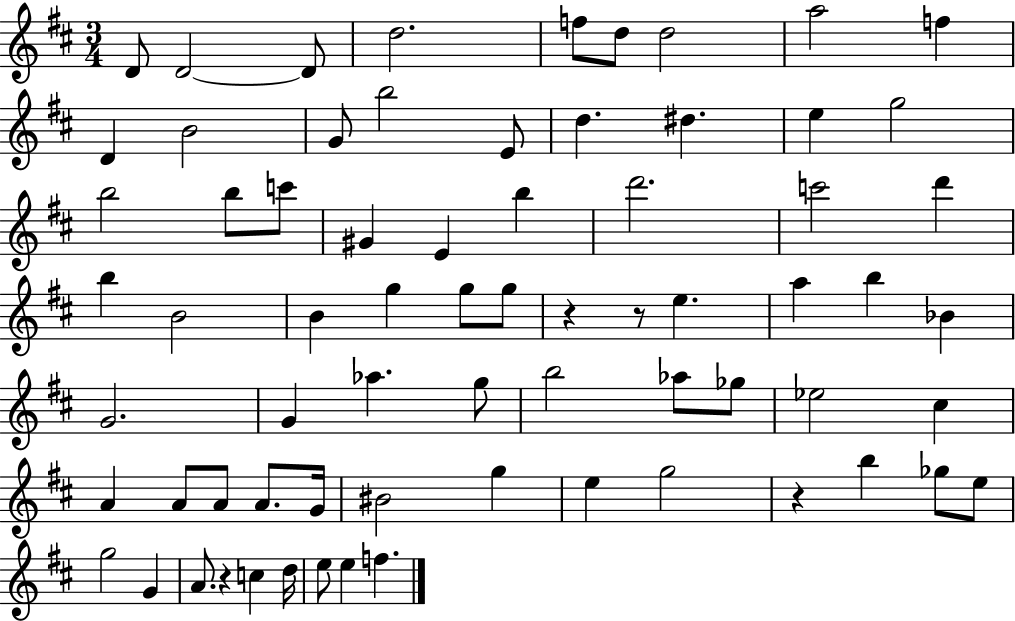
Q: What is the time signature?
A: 3/4